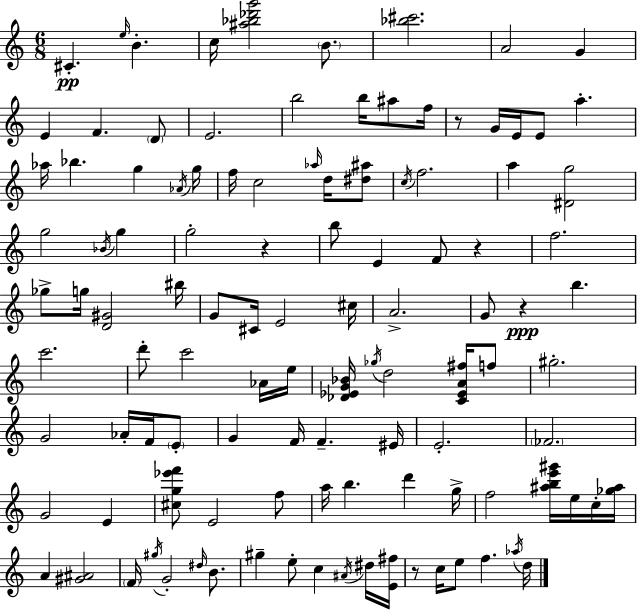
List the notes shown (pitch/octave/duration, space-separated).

C#4/q. {E5/s} B4/q. C5/s [A#5,Bb5,Db6,G6]/h B4/e. [Bb5,C#6]/h. A4/h G4/q E4/q F4/q. D4/e E4/h. B5/h B5/s A#5/e F5/s R/e G4/s E4/s E4/e A5/q. Ab5/s Bb5/q. G5/q {Ab4/s} G5/s F5/s C5/h {Ab5/s} D5/s [D#5,A#5]/e {C5/s} F5/h. A5/q [D#4,G5]/h G5/h {Bb4/s} G5/q G5/h R/q B5/e E4/q F4/e R/q F5/h. Gb5/e G5/s [D4,G#4]/h B#5/s G4/e C#4/s E4/h C#5/s A4/h. G4/e R/q B5/q. C6/h. D6/e C6/h Ab4/s E5/s [Db4,Eb4,G4,Bb4]/s {Gb5/s} D5/h [C4,Eb4,A4,F#5]/s F5/e G#5/h. G4/h Ab4/s F4/s E4/e G4/q F4/s F4/q. E#4/s E4/h. Fb4/h. G4/h E4/q [C#5,G5,Eb6,F6]/e E4/h F5/e A5/s B5/q. D6/q G5/s F5/h [A#5,B5,E6,G#6]/s E5/s C5/s [Gb5,A#5]/s A4/q [G#4,A#4]/h F4/s {G#5/s} G4/h {D#5/s} B4/e. G#5/q E5/e C5/q {A#4/s} D#5/s [E4,F#5]/s R/e C5/s E5/e F5/q. {Ab5/s} D5/s